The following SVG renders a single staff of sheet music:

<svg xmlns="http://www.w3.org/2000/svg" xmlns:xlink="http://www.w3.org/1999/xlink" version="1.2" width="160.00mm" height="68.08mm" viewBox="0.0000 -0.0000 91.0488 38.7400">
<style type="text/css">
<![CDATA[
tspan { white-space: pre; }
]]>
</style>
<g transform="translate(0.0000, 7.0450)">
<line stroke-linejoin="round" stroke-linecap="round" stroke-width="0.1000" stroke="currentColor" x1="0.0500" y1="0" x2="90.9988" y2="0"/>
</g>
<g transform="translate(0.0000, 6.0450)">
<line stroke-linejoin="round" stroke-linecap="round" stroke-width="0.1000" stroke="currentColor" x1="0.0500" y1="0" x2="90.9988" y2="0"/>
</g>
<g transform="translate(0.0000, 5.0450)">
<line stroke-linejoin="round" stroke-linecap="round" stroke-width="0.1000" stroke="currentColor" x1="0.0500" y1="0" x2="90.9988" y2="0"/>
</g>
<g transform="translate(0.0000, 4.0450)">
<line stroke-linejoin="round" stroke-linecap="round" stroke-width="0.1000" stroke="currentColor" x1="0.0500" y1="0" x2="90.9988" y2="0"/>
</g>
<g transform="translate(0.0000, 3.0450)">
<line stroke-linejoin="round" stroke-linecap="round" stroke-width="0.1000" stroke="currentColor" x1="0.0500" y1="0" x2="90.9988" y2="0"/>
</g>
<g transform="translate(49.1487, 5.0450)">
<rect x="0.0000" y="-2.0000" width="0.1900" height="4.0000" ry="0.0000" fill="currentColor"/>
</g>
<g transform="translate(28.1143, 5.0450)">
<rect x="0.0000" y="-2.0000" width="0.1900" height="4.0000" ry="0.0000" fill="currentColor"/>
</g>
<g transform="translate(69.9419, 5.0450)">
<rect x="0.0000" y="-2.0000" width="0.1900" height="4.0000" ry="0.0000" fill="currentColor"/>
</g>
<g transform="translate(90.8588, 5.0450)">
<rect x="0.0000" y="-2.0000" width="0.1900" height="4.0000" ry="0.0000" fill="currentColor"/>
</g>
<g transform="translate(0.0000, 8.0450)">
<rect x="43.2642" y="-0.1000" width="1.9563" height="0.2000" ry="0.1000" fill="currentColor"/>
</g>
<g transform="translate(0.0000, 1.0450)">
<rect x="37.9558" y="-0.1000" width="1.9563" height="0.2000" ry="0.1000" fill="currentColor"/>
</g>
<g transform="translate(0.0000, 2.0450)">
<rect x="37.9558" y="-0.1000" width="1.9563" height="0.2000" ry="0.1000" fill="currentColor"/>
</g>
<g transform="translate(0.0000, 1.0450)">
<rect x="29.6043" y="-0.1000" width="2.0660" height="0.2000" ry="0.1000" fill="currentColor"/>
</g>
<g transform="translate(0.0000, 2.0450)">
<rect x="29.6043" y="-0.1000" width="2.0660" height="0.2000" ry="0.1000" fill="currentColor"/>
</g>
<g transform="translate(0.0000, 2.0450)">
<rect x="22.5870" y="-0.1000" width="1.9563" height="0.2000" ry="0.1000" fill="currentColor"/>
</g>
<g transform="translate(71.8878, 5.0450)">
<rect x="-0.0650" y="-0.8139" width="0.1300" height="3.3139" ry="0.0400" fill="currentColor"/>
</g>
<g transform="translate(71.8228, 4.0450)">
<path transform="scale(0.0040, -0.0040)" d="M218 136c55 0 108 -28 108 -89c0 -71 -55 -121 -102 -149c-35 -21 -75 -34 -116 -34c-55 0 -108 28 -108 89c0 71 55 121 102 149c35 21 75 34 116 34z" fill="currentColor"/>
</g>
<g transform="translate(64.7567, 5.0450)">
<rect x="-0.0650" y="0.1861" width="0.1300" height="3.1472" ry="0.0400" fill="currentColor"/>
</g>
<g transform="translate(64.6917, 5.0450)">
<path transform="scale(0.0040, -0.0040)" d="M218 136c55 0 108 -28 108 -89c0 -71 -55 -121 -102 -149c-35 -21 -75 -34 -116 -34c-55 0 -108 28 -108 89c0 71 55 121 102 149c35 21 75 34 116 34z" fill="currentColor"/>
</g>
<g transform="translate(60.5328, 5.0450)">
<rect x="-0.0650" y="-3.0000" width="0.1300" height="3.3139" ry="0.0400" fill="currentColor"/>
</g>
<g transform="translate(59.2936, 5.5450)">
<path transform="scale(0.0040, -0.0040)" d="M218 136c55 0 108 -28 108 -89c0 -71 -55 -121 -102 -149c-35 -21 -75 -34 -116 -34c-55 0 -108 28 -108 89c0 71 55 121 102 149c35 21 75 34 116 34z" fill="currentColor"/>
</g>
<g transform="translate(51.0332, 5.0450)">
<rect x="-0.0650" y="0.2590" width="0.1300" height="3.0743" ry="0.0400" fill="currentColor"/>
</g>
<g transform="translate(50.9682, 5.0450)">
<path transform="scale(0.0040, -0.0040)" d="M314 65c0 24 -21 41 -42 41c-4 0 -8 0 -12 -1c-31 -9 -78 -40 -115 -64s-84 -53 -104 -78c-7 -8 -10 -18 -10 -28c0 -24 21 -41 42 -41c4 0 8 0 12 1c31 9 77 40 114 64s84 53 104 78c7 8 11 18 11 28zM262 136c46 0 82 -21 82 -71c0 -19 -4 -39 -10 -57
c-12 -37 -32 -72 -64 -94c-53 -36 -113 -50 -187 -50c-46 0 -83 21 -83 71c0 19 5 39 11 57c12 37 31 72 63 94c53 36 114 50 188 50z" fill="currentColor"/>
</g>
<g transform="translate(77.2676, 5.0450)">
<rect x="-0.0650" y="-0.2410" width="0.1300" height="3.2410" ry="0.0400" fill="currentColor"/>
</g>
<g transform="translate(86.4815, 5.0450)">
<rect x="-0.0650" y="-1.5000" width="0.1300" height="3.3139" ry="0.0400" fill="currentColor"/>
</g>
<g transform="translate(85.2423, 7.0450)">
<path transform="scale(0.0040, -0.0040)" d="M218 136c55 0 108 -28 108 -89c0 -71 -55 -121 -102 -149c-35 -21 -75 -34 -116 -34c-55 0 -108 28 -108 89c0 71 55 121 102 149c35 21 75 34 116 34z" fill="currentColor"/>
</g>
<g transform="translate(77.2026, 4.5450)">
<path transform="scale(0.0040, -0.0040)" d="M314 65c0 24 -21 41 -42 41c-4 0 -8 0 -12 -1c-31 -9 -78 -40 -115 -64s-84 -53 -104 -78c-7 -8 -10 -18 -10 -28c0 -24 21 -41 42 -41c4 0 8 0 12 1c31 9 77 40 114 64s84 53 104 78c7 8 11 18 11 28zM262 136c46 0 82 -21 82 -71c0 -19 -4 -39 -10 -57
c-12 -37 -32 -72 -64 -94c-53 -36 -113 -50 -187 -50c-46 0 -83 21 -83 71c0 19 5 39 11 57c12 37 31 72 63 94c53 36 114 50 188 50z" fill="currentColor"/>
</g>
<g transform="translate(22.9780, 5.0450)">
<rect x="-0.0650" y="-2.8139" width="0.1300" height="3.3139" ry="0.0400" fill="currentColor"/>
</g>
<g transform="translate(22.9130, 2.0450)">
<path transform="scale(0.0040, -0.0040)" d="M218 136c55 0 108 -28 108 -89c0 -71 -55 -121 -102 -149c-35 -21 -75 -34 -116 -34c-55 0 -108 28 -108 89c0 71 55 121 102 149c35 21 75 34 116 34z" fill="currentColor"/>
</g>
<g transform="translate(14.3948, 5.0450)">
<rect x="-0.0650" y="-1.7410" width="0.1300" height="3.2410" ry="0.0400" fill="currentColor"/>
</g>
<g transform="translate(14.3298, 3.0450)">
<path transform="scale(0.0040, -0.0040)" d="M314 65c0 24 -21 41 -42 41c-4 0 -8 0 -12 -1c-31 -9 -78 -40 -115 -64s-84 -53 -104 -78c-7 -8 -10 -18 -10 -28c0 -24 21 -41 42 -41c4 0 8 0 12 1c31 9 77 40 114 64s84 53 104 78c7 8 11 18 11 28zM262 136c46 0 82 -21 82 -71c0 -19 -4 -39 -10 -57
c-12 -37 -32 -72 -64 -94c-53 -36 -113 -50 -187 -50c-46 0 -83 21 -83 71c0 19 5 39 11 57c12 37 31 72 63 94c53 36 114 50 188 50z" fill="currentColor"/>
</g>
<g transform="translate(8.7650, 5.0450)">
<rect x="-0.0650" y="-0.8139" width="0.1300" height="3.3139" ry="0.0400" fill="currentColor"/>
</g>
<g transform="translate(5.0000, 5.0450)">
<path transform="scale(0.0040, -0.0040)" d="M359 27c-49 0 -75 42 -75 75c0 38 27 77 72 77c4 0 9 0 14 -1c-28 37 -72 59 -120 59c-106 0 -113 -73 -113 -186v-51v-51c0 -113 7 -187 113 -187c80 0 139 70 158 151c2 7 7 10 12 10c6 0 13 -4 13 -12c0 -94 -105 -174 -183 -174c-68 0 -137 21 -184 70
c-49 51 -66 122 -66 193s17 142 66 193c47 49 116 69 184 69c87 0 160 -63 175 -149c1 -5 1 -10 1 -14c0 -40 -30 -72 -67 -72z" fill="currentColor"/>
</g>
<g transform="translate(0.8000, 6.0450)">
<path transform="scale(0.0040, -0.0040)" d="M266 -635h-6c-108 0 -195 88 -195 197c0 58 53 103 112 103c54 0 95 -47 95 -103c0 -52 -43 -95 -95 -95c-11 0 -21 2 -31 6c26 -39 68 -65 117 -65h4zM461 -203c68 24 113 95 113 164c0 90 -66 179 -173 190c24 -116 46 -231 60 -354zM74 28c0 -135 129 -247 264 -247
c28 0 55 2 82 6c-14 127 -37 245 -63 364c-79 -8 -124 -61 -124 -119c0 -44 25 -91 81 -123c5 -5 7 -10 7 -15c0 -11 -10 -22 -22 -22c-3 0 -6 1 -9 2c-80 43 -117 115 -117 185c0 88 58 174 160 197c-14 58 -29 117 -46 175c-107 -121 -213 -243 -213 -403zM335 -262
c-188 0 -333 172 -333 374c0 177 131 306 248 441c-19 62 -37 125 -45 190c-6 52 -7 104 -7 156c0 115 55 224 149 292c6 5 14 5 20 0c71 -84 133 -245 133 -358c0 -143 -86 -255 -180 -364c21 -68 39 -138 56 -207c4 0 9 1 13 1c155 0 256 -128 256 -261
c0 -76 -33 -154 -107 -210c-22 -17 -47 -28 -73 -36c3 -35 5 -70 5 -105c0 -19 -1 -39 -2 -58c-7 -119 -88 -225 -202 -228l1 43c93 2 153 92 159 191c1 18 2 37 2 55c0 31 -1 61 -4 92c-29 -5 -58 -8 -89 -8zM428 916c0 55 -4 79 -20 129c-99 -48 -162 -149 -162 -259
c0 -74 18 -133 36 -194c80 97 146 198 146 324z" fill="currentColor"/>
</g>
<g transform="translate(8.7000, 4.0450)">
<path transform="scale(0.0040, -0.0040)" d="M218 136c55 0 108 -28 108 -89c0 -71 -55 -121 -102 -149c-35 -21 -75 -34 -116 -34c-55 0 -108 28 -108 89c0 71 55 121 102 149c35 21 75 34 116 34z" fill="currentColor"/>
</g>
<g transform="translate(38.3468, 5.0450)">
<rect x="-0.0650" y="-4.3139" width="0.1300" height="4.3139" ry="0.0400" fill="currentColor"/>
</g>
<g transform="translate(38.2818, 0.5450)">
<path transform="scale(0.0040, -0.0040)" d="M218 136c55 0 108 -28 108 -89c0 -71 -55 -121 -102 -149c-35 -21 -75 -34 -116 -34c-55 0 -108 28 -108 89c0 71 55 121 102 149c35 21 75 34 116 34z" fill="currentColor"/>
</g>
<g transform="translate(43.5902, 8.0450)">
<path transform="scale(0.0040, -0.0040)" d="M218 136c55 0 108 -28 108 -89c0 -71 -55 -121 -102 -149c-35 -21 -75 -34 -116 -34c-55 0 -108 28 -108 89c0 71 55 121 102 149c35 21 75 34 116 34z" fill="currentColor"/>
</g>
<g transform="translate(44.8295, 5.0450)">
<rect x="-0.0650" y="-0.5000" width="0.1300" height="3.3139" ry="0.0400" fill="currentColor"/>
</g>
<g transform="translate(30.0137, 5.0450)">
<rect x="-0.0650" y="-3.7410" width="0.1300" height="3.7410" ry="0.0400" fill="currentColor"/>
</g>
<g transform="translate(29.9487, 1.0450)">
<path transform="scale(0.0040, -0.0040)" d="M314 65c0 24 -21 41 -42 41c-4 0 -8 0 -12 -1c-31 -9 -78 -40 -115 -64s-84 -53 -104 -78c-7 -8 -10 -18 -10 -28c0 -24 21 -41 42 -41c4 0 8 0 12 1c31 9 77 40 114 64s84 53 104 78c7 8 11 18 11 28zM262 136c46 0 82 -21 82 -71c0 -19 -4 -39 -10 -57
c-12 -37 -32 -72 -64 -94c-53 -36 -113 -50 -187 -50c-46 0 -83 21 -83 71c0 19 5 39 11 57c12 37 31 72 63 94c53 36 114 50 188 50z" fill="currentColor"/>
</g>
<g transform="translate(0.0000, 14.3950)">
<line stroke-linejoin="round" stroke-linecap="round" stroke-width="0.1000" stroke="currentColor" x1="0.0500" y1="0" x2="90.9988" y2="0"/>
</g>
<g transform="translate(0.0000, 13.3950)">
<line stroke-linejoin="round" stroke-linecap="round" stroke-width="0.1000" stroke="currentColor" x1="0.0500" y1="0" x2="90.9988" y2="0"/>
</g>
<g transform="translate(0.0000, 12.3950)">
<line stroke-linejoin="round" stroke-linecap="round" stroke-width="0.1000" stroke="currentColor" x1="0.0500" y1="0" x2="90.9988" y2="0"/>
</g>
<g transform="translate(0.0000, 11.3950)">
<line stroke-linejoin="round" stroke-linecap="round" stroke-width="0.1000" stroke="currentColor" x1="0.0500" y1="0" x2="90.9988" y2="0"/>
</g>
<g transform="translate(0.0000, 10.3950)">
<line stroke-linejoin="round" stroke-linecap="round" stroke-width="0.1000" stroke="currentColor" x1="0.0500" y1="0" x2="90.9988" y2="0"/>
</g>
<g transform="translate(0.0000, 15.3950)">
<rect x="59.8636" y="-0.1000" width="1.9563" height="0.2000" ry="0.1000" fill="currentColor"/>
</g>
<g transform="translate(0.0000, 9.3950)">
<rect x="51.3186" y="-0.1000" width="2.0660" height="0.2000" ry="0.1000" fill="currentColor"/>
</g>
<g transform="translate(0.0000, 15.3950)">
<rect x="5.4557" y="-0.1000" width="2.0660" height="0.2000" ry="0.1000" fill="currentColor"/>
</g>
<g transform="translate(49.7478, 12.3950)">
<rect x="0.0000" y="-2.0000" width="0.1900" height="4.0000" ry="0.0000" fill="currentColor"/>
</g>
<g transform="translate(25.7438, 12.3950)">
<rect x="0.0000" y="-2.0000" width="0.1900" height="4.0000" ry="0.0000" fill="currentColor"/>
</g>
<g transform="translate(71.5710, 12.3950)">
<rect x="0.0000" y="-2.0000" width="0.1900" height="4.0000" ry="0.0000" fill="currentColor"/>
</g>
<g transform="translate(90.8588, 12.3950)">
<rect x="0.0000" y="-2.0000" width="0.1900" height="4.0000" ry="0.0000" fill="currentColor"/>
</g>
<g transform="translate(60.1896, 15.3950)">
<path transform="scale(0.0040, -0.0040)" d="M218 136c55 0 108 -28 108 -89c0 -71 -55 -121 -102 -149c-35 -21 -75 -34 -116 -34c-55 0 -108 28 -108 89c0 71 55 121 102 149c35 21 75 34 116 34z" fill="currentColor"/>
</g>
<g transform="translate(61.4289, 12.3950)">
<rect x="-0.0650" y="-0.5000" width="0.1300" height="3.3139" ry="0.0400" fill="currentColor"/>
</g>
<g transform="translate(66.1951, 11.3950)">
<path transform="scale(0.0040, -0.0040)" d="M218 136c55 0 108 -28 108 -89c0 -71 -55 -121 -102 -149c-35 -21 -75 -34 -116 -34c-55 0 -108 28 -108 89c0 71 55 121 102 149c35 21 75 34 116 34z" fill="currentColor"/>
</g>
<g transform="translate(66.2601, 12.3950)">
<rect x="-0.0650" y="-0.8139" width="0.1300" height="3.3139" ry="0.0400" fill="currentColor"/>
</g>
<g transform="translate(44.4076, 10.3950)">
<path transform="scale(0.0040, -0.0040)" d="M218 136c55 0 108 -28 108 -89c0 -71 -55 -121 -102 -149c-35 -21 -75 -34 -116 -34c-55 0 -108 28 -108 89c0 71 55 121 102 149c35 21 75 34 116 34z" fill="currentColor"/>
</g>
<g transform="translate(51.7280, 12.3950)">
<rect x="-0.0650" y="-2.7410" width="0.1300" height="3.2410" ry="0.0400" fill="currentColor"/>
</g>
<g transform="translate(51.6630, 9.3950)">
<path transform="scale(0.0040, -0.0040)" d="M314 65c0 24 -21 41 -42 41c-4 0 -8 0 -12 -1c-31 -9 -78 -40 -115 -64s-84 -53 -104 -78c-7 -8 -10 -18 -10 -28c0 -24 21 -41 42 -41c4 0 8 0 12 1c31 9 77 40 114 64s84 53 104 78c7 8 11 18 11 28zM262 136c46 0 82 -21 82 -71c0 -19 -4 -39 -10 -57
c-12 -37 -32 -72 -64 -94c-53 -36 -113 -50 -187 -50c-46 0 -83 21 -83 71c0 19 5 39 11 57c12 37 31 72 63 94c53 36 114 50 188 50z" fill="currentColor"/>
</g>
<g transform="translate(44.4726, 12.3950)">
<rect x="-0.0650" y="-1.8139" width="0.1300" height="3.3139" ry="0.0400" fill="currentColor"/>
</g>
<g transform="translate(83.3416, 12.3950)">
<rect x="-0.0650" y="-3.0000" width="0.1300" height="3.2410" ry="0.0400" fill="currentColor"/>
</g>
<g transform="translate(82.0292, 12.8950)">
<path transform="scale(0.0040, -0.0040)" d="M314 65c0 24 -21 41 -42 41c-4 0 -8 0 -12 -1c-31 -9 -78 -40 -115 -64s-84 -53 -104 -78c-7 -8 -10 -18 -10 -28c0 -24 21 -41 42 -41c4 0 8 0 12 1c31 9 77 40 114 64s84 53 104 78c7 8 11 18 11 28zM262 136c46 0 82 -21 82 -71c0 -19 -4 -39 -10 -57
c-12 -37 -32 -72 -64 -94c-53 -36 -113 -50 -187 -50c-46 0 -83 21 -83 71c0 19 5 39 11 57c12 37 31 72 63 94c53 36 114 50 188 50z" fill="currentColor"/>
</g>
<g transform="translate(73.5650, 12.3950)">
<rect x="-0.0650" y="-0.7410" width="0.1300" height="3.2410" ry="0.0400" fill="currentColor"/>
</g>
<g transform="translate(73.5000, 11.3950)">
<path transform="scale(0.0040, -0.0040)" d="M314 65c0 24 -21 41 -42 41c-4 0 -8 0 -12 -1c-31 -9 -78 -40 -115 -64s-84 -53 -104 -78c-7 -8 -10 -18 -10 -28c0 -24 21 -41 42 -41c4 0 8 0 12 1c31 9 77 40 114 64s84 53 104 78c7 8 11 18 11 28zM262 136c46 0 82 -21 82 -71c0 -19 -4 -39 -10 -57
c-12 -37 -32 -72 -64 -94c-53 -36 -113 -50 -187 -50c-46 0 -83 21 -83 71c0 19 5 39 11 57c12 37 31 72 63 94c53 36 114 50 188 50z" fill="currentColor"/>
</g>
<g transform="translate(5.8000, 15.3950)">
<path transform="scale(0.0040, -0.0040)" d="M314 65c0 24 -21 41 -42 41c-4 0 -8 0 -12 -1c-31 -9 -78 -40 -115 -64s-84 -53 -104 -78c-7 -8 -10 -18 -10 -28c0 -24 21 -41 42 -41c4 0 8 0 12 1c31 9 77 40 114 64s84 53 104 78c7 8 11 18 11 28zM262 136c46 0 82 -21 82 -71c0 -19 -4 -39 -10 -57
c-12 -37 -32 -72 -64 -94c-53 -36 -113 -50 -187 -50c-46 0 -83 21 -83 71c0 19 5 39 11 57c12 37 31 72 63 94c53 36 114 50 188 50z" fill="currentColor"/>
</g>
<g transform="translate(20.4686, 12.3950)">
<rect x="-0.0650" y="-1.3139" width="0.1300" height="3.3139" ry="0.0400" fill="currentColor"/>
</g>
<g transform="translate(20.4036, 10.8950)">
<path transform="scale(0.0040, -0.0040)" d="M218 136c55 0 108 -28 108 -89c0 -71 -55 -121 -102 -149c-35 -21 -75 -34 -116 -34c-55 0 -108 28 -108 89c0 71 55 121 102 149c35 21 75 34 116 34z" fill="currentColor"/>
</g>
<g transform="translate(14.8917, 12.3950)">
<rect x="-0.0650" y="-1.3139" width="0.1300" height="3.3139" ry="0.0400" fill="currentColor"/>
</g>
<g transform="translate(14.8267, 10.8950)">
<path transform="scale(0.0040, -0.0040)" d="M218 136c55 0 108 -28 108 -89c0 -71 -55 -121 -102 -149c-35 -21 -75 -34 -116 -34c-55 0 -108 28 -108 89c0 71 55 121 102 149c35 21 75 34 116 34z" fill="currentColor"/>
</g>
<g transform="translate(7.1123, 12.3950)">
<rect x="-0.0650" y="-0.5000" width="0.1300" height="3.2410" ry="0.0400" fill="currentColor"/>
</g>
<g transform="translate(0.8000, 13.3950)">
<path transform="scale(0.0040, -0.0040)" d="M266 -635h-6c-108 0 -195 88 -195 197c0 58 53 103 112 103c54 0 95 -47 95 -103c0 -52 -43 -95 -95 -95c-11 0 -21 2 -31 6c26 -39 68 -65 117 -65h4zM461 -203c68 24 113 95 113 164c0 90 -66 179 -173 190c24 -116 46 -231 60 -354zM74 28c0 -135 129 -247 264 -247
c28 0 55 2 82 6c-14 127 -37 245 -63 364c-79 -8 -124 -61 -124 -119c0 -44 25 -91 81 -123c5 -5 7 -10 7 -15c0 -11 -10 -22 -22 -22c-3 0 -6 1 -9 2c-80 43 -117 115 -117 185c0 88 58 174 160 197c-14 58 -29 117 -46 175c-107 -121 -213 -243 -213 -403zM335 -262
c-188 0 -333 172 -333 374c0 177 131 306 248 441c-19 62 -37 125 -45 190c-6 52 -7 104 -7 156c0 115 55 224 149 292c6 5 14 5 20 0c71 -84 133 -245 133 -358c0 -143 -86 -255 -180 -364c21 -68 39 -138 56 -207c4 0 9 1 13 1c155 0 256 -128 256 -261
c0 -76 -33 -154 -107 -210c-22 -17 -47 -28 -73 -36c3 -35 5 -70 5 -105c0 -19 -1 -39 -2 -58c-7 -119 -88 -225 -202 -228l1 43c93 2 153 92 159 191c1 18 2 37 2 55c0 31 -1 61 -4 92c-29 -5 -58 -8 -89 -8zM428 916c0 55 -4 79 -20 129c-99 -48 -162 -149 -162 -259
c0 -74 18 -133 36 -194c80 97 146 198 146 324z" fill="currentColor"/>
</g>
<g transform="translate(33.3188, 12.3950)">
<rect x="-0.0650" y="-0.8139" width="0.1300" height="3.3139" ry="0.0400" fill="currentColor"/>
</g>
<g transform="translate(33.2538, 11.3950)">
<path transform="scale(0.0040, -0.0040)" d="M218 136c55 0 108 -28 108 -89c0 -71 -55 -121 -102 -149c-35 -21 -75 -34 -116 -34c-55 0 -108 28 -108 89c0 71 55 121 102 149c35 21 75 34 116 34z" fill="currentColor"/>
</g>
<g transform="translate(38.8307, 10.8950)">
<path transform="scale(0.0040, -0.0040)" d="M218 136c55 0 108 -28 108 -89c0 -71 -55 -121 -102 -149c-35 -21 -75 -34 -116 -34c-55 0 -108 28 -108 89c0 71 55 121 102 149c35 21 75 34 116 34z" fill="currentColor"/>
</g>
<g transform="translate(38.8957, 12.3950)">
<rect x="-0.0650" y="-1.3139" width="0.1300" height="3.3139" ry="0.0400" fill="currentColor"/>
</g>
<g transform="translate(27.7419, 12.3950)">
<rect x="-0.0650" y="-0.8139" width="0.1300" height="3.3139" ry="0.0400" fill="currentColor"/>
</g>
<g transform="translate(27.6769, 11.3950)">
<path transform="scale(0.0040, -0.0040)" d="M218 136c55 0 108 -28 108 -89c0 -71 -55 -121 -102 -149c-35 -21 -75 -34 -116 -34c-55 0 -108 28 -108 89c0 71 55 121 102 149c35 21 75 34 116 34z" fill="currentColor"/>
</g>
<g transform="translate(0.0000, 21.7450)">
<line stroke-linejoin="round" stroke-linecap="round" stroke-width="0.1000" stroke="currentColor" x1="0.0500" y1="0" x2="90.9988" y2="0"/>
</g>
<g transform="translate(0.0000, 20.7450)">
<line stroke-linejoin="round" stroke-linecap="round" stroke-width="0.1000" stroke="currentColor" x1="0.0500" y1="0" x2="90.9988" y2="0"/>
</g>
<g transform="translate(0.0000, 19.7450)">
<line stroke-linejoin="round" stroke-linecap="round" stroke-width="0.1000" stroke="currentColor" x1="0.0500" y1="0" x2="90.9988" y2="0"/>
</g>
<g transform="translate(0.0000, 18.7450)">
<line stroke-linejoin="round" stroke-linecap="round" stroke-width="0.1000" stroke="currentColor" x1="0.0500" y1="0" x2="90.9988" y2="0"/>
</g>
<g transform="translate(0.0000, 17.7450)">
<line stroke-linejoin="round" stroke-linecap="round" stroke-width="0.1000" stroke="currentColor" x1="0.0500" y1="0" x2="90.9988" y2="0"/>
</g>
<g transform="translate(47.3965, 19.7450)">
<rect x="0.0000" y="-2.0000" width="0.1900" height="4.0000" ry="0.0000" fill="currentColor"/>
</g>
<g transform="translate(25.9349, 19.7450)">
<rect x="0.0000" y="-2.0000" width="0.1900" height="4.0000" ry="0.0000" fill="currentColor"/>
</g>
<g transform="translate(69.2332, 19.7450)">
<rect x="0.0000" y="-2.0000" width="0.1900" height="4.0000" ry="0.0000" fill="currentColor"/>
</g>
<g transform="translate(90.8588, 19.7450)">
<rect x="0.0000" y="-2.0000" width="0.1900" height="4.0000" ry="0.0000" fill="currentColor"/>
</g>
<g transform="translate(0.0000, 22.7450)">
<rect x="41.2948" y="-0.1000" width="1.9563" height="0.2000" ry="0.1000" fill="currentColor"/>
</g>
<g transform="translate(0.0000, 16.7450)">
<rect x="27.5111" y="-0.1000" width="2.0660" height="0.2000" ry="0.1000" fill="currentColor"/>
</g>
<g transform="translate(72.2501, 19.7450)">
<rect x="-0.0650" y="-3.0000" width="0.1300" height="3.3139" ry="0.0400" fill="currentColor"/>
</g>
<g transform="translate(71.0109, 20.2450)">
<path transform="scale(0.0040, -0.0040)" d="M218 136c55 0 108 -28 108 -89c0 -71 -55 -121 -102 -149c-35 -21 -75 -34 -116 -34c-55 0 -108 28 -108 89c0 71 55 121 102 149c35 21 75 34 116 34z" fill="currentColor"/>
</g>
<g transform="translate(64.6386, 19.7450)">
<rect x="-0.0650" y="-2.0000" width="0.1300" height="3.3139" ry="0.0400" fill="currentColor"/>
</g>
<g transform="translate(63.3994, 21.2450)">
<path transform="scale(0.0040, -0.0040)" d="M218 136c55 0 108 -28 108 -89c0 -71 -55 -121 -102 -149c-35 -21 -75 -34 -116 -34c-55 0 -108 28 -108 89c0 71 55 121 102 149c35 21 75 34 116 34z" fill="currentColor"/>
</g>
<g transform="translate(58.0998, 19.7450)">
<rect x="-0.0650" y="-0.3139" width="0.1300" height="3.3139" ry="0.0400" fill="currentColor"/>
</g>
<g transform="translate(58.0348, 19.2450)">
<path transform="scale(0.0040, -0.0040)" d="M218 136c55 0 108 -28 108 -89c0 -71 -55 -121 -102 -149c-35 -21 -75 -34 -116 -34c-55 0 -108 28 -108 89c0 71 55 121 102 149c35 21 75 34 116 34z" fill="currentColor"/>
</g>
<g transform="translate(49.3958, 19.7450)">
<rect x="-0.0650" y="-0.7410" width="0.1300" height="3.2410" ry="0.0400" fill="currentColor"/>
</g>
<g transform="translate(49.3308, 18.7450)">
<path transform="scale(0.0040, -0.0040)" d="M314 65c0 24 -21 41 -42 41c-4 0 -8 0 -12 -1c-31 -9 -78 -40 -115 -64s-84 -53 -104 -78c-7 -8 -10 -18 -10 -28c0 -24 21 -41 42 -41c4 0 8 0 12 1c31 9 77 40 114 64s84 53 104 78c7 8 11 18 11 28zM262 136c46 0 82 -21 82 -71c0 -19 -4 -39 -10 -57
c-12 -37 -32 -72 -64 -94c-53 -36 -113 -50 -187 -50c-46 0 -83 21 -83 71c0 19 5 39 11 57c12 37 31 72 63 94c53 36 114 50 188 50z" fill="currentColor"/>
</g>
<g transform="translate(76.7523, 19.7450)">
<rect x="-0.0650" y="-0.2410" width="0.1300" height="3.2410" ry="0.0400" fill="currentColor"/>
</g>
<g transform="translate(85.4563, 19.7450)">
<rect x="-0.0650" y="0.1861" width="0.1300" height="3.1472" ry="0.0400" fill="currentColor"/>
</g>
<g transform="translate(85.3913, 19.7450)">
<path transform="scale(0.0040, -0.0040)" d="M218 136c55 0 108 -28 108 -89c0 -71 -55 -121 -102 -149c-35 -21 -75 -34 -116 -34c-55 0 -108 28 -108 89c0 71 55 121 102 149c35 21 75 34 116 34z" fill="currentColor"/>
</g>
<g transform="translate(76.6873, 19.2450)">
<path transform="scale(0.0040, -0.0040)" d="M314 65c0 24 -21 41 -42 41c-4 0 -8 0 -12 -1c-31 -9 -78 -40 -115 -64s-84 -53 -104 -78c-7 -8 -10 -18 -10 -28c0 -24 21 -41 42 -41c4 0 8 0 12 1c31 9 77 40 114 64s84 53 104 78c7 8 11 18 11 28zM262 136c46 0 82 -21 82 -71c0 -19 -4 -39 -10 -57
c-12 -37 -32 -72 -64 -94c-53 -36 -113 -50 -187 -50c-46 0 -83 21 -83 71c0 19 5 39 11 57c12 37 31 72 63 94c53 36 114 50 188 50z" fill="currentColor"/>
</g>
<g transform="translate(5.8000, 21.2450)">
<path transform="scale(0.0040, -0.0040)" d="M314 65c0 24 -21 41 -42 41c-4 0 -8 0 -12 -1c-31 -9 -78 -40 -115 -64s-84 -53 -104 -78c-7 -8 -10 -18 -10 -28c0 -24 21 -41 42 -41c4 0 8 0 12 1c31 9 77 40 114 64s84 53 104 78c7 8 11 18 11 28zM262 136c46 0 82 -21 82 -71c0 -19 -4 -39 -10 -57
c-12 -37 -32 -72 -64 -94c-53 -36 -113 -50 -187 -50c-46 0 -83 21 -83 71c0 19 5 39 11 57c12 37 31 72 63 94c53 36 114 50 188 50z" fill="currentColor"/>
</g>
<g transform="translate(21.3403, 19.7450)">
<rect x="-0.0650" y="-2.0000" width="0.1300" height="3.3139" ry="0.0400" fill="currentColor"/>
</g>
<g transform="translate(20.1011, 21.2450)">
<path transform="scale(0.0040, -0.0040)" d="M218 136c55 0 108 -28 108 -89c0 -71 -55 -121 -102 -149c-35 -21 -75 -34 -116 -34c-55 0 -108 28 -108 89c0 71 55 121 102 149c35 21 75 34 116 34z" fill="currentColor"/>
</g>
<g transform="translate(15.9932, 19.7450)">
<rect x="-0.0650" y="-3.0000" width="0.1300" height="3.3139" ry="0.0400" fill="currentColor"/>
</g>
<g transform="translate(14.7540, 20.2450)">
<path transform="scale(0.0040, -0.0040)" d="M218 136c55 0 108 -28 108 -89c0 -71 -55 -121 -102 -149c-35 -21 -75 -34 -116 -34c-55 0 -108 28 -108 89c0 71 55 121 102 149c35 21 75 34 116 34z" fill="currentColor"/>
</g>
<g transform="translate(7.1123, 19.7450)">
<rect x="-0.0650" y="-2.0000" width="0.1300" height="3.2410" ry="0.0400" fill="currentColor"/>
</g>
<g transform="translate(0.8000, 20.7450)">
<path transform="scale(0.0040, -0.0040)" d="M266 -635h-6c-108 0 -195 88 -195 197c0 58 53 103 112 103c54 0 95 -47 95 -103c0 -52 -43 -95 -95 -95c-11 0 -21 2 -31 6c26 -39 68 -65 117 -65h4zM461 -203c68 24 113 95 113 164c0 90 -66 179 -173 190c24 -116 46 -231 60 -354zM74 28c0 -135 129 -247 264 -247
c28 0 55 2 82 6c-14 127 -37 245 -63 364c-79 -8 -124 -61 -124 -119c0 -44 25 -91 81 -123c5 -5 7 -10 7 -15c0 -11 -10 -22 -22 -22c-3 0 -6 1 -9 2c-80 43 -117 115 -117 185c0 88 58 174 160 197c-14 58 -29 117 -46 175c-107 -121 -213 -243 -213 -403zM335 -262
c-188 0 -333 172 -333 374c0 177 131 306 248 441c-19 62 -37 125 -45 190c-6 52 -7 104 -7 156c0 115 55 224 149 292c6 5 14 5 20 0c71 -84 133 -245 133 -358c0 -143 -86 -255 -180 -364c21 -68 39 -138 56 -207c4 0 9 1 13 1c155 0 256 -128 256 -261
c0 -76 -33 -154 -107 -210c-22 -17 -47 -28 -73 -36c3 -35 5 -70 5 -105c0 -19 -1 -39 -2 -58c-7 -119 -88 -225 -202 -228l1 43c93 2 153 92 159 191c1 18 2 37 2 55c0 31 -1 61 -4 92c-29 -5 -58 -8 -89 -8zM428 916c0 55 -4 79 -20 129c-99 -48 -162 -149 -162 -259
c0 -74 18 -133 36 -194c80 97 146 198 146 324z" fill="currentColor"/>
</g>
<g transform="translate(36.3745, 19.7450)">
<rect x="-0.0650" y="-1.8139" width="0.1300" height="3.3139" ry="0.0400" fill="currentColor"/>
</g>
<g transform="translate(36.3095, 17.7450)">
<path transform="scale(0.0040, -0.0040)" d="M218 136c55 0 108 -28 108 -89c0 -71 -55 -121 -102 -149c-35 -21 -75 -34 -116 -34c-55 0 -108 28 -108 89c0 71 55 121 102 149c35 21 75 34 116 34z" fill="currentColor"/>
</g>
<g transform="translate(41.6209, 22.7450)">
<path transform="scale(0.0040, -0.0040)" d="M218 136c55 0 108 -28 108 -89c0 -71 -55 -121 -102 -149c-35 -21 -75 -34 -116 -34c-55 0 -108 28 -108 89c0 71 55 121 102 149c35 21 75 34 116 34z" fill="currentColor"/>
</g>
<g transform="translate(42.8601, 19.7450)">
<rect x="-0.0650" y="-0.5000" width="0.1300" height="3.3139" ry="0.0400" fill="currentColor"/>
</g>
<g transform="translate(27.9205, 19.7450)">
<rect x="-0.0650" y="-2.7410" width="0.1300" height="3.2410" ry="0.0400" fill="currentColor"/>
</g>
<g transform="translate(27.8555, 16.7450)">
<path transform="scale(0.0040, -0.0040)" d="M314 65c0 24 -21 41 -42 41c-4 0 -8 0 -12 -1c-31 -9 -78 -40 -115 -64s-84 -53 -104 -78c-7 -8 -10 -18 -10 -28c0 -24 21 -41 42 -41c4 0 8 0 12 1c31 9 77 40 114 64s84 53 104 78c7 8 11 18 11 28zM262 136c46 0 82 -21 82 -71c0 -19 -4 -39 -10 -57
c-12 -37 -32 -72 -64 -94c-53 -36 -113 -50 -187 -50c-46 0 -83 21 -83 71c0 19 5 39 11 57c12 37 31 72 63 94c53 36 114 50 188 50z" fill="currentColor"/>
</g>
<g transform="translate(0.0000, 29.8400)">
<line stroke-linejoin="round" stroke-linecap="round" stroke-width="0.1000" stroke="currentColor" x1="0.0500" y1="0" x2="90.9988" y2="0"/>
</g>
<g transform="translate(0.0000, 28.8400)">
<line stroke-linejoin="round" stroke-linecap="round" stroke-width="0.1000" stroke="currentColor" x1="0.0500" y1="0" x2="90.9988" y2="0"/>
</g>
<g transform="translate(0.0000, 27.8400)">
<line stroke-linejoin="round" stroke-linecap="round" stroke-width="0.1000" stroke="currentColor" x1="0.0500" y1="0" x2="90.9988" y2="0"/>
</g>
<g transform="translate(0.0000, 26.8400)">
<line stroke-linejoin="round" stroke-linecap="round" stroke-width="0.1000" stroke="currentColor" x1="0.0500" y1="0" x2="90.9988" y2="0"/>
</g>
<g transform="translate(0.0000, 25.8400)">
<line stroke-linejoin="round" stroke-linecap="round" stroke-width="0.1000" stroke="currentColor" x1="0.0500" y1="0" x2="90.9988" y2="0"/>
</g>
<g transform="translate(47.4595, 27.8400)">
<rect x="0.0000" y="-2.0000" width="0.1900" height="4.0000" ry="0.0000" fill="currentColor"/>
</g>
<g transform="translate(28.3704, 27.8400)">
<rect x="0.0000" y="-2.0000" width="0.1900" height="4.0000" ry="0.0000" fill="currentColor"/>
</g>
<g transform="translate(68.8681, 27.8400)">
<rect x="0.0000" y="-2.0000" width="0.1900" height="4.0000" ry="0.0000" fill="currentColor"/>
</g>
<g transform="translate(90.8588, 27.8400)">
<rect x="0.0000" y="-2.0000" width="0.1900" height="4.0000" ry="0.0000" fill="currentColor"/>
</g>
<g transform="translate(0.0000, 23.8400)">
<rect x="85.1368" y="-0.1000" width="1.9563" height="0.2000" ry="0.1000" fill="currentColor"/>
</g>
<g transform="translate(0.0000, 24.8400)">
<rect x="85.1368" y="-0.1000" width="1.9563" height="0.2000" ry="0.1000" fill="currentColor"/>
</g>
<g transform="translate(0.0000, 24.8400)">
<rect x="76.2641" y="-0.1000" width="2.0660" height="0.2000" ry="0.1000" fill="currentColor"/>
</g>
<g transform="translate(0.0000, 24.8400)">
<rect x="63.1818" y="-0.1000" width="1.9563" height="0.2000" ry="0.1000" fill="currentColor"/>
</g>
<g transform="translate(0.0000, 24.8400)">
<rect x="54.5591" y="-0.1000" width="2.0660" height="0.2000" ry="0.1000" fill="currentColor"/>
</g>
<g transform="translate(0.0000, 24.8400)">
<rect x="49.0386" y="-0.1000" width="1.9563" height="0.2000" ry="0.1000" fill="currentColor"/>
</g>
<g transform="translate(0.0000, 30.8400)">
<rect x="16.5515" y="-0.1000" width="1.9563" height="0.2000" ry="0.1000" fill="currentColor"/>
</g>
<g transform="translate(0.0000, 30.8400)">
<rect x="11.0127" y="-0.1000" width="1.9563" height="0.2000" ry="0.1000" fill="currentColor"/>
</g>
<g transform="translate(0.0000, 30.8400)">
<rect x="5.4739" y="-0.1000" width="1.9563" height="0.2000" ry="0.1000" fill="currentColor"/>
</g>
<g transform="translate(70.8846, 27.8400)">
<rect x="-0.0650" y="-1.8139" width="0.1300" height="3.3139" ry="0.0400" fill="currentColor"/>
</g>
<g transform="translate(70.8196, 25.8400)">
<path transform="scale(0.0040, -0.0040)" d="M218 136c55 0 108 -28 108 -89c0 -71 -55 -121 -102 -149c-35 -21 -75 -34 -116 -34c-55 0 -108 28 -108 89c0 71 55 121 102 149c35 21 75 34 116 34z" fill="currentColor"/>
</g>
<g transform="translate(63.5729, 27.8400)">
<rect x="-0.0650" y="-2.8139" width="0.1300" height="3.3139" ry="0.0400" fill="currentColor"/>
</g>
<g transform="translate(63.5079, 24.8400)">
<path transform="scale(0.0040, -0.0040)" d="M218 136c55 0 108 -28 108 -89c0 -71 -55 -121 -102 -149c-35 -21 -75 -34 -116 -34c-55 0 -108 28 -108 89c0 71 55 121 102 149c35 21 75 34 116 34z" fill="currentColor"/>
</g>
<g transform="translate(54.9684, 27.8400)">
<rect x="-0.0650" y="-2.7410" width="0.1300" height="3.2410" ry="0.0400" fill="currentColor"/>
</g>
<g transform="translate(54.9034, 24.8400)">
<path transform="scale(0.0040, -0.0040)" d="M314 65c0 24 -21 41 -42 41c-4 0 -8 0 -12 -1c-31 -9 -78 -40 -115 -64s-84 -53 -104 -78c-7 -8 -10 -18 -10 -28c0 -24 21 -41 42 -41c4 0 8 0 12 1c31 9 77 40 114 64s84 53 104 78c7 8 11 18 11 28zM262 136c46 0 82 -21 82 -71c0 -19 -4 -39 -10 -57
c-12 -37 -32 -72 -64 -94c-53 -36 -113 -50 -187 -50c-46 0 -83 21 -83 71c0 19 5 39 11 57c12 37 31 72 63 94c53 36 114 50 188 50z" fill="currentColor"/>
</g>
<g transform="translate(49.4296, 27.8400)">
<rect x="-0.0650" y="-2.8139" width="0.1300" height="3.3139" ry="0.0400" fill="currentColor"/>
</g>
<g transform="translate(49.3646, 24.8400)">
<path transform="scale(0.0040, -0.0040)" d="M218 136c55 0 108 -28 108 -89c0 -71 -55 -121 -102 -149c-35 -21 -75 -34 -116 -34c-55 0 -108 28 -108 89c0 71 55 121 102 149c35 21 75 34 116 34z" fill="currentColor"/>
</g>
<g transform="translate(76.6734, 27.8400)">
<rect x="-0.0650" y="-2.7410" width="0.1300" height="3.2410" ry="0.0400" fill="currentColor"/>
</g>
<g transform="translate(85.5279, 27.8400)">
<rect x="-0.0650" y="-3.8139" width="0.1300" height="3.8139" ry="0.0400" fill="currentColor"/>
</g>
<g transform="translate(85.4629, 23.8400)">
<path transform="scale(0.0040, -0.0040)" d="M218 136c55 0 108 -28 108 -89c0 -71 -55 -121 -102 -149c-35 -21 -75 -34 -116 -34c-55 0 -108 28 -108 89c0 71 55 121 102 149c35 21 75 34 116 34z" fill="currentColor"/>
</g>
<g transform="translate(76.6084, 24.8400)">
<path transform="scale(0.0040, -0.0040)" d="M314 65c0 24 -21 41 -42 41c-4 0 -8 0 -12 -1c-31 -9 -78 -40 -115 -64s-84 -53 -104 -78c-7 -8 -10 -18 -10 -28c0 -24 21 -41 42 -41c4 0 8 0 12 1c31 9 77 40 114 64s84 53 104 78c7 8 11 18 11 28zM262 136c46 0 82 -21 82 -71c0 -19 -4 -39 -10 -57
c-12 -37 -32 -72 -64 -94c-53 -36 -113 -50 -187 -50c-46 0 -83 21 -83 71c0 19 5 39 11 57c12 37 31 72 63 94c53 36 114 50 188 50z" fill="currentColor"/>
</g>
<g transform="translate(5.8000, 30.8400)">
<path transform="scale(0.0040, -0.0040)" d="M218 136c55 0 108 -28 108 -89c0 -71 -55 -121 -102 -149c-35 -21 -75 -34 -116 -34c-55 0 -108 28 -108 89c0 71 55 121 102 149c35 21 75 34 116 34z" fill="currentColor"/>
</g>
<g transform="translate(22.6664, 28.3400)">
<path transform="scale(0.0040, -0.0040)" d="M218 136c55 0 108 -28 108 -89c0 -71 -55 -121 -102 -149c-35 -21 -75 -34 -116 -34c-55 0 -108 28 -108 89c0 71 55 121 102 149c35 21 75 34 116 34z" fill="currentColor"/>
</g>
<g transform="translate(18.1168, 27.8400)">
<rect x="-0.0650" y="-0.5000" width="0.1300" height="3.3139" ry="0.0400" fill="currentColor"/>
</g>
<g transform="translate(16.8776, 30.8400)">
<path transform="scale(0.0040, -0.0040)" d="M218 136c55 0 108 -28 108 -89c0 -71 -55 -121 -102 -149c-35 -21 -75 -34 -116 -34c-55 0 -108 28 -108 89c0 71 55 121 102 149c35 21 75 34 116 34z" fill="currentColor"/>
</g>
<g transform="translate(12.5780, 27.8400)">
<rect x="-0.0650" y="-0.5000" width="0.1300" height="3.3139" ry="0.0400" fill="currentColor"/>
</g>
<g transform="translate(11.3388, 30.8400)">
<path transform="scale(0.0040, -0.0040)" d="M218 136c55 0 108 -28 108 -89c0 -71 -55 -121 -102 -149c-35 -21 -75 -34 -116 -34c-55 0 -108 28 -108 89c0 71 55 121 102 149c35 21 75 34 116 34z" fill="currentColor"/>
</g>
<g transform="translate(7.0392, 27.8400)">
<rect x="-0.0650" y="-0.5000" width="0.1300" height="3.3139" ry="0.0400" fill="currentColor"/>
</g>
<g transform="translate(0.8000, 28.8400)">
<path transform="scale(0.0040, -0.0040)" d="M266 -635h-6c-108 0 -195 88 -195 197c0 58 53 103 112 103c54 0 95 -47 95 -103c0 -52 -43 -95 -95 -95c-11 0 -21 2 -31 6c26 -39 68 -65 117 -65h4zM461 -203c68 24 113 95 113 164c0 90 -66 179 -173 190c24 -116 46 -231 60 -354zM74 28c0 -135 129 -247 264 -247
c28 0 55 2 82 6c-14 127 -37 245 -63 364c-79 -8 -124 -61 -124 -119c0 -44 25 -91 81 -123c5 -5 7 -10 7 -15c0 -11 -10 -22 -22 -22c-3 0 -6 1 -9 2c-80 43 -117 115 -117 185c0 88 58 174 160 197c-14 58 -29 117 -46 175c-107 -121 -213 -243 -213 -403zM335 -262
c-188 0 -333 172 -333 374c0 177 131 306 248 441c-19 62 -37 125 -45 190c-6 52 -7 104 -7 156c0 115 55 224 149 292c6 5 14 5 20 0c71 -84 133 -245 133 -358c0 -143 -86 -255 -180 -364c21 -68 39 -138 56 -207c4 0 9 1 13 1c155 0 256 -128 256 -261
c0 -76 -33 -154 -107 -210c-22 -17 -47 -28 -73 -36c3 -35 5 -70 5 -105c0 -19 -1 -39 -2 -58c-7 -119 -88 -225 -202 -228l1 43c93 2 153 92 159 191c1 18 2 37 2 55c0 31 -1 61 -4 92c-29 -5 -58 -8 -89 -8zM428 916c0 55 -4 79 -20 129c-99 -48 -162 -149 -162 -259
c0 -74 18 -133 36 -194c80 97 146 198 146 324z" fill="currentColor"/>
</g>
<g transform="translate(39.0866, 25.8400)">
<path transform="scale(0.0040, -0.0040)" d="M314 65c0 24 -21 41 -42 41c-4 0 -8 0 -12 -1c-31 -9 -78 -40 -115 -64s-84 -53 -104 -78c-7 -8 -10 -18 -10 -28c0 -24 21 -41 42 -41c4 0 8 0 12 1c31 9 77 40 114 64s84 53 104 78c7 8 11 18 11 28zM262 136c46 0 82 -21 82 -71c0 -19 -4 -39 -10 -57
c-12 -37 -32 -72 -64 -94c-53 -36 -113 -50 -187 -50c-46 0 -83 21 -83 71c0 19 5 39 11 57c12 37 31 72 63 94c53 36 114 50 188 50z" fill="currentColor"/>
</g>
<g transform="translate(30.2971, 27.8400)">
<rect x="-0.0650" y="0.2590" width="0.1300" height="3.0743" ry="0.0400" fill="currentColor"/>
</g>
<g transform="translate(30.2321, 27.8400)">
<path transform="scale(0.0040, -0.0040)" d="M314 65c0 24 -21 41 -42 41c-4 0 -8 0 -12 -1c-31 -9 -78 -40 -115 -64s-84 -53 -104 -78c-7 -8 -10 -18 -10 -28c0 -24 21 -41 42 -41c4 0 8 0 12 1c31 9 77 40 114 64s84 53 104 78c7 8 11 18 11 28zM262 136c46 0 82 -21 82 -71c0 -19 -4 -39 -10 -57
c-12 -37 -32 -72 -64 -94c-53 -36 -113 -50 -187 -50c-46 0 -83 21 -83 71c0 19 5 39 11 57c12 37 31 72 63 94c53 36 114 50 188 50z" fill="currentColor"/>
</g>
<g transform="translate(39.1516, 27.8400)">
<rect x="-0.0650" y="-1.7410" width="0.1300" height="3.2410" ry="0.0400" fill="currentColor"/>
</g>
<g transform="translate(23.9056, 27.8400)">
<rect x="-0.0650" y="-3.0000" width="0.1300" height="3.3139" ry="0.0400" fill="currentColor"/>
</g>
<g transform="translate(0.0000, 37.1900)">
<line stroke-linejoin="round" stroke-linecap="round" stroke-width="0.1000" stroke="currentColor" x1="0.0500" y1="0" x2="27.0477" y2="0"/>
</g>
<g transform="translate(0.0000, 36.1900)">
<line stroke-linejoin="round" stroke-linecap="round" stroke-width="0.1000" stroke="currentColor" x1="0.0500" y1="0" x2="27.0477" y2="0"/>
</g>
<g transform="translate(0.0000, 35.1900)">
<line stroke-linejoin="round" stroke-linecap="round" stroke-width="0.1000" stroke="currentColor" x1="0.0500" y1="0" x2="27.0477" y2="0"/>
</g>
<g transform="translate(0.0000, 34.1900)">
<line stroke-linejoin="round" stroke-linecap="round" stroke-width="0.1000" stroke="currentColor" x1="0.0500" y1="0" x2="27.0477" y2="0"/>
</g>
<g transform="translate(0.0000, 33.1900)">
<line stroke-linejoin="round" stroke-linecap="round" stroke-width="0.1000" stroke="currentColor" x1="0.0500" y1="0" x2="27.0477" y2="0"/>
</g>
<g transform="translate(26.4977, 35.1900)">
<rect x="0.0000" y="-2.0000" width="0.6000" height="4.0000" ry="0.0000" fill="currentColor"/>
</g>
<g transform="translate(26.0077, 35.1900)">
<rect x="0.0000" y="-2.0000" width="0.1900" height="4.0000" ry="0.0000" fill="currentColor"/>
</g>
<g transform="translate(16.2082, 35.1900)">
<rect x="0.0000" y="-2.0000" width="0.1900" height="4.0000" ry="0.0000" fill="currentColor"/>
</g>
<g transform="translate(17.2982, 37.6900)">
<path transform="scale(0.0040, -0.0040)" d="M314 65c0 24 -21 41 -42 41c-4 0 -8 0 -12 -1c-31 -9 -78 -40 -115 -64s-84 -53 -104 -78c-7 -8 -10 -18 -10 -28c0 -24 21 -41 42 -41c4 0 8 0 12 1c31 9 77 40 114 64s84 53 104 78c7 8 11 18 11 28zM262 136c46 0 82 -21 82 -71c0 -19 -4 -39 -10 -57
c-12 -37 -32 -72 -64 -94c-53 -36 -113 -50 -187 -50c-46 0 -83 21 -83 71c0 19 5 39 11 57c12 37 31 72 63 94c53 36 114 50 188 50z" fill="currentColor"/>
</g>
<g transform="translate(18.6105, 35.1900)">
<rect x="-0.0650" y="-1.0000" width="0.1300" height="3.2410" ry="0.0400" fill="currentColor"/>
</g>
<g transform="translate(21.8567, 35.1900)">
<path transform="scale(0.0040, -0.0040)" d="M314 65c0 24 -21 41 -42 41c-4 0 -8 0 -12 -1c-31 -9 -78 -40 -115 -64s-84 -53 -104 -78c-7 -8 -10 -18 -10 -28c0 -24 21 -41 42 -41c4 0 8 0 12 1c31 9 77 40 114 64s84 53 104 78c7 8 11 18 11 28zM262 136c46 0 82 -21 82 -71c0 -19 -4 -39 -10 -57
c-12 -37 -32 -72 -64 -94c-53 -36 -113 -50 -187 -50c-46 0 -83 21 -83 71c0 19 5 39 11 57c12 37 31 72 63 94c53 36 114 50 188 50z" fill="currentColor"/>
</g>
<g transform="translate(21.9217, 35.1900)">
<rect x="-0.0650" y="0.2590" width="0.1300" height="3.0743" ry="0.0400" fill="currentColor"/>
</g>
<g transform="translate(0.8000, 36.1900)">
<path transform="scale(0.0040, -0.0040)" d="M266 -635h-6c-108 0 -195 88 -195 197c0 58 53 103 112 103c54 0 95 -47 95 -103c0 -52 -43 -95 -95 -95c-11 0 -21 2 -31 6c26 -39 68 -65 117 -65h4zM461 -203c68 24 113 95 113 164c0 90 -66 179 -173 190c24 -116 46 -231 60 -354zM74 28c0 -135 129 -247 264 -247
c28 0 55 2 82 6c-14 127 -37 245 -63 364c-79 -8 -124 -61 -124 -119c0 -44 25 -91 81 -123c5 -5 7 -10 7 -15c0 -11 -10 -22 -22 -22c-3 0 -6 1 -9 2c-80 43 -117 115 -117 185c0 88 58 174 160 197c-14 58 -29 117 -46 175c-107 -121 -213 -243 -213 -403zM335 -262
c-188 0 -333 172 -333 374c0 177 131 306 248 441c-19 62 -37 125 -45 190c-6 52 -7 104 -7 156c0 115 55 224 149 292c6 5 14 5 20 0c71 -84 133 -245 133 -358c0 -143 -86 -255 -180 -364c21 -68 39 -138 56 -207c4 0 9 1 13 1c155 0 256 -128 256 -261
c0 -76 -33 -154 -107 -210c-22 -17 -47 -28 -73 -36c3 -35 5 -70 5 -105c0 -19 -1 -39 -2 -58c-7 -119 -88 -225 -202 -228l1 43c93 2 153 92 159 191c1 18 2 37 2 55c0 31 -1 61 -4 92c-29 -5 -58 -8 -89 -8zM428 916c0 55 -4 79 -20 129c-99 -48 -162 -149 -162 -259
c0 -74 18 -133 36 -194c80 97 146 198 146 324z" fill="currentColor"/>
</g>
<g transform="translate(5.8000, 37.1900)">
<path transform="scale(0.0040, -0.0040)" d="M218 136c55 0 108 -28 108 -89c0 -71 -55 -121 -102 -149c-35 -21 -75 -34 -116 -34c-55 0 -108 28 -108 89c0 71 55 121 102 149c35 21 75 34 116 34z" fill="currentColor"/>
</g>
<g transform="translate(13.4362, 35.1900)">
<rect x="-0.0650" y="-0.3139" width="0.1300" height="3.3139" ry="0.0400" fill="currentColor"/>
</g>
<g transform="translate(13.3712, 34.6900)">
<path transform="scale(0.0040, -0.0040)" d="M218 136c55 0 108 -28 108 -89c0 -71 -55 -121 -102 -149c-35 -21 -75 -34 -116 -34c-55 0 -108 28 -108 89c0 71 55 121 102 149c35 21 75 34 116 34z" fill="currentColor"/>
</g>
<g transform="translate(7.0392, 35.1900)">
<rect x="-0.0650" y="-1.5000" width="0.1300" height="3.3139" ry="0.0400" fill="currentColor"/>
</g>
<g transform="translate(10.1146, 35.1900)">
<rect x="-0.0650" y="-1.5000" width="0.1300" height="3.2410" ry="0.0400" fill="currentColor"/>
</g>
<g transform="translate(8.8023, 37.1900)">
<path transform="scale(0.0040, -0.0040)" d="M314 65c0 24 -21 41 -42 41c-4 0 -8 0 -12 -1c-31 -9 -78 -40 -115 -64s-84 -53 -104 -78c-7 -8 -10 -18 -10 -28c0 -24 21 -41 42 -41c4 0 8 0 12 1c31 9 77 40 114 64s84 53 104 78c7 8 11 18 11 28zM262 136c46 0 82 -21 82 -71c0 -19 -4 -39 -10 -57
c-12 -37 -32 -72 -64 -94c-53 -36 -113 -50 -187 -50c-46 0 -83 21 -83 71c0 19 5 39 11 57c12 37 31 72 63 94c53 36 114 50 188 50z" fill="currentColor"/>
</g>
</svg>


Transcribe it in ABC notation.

X:1
T:
M:C
L:1/8
K:C
d2 f4 a2 | c'4 d'2 C2 | B4 A2 B2 | d2 c4 E2 |
C4 e2 e2 | d2 d2 e2 f2 | a4 C2 d2 | d4 A4 |
F4 A2 F2 | a4 f2 C2 | d4 c2 F2 | A2 c4 B2 |
C2 C2 C2 A2 | B4 f4 | a2 a4 a2 | f2 a4 c'2 |
E2 E4 c2 | D4 B4 |]